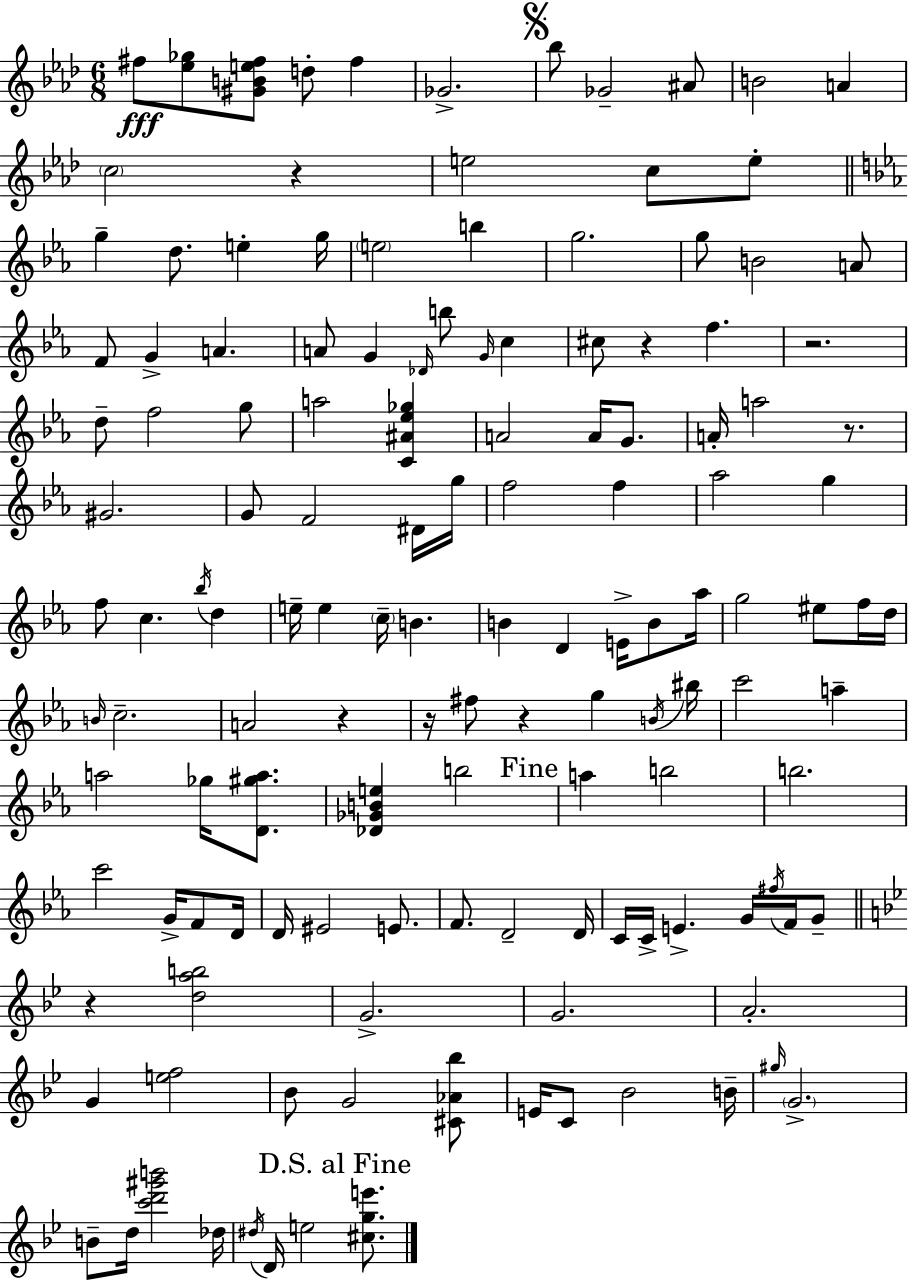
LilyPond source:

{
  \clef treble
  \numericTimeSignature
  \time 6/8
  \key f \minor
  fis''8\fff <ees'' ges''>8 <gis' b' e'' fis''>8 d''8-. fis''4 | ges'2.-> | \mark \markup { \musicglyph "scripts.segno" } bes''8 ges'2-- ais'8 | b'2 a'4 | \break \parenthesize c''2 r4 | e''2 c''8 e''8-. | \bar "||" \break \key ees \major g''4-- d''8. e''4-. g''16 | \parenthesize e''2 b''4 | g''2. | g''8 b'2 a'8 | \break f'8 g'4-> a'4. | a'8 g'4 \grace { des'16 } b''8 \grace { g'16 } c''4 | cis''8 r4 f''4. | r2. | \break d''8-- f''2 g''8 | a''2 <c' ais' ees'' ges''>4 | a'2 a'16 g'8. | a'16-. a''2 r8. | \break gis'2. | g'8 f'2 dis'16 g''16 | f''2 f''4 | aes''2 g''4 | \break f''8 c''4. \acciaccatura { bes''16 } d''4 | e''16-- e''4 \parenthesize c''16-- b'4. | b'4 d'4 e'16-> b'8 aes''16 | g''2 eis''8 f''16 d''16 | \break \grace { b'16 } c''2.-- | a'2 r4 | r16 fis''8 r4 g''4 \acciaccatura { b'16 } bis''16 | c'''2 a''4-- | \break a''2 ges''16 <d' gis'' a''>8. | <des' ges' b' e''>4 b''2 | \once \override Score.RehearsalMark.break-visibility = #begin-of-line-invisible \once \override Score.RehearsalMark.self-alignment-X = #RIGHT \mark "Fine" a''4 b''2 | b''2. | \break c'''2 g'16-> f'8 d'16 | d'16 eis'2 e'8. | f'8. d'2-- d'16 | c'16 c'16-> e'4.-> g'16 \acciaccatura { fis''16 } f'16 g'8-- | \break \bar "||" \break \key bes \major r4 <d'' a'' b''>2 | g'2.-> | g'2. | a'2.-. | \break g'4 <e'' f''>2 | bes'8 g'2 <cis' aes' bes''>8 | e'16 c'8 bes'2 b'16-- | \grace { gis''16 } \parenthesize g'2.-> | \break b'8-- d''16 <c''' d''' gis''' b'''>2 des''16 | \acciaccatura { dis''16 } d'16 e''2 <cis'' g'' e'''>8. | \once \override Score.RehearsalMark.break-visibility = #begin-of-line-invisible \once \override Score.RehearsalMark.self-alignment-X = #RIGHT \mark "D.S. al Fine" \bar "|."
}